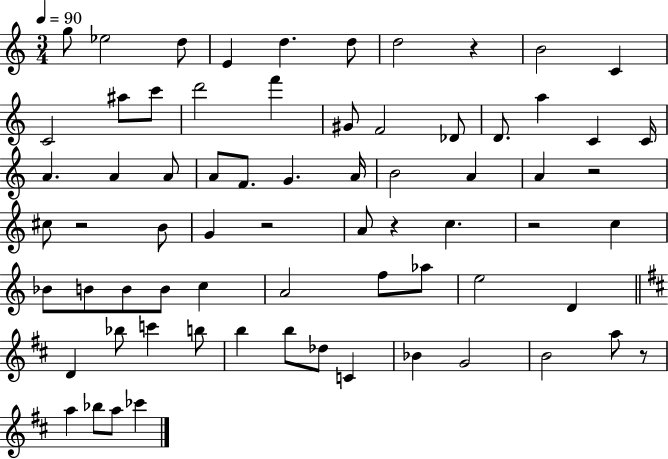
X:1
T:
M:3/4
L:1/8
Q:1/4=90
K:C
g _e4 d | E2 d3 d | d4 z2 | B4 C2 |
C4 ^a c' | d'4 f'2 | ^G F4 _D | D3/2 a2 C2 C/2 |
A3 A2 A | A F3/2 G3 A/2 | B4 A2 | A2 z4 |
^c z4 B | G2 z4 | A z2 c3 | z4 c2 |
_B =B =B =B c2 | A4 f _a | e4 D2 ||
K:Bm
D2 _b =c'2 =b | b2 b _d =C2 | _B2 G4 | B4 a z |
a2 _b a _c'2 |]